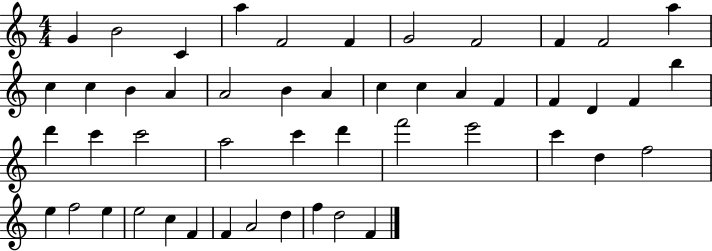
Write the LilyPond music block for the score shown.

{
  \clef treble
  \numericTimeSignature
  \time 4/4
  \key c \major
  g'4 b'2 c'4 | a''4 f'2 f'4 | g'2 f'2 | f'4 f'2 a''4 | \break c''4 c''4 b'4 a'4 | a'2 b'4 a'4 | c''4 c''4 a'4 f'4 | f'4 d'4 f'4 b''4 | \break d'''4 c'''4 c'''2 | a''2 c'''4 d'''4 | f'''2 e'''2 | c'''4 d''4 f''2 | \break e''4 f''2 e''4 | e''2 c''4 f'4 | f'4 a'2 d''4 | f''4 d''2 f'4 | \break \bar "|."
}